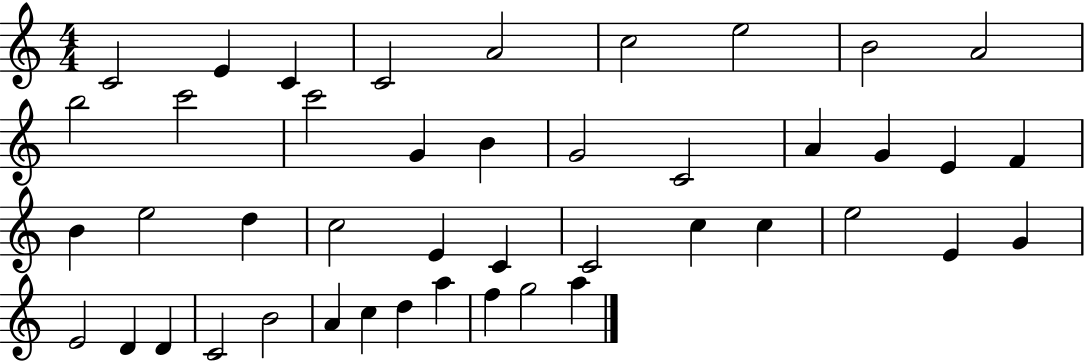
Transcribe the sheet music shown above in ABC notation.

X:1
T:
M:4/4
L:1/8
K:C
C4 E2 C2 | C4 A4 | c4 e4 | B4 A4 |
b4 c'4 | c'4 G2 B2 | G4 C4 | A2 G2 E2 F2 |
B2 e4 d2 | c4 E2 C2 | C4 c2 c2 | e4 E2 G2 |
E4 D2 D2 | C4 B4 | A2 c2 d2 a2 | f2 g4 a2 |]